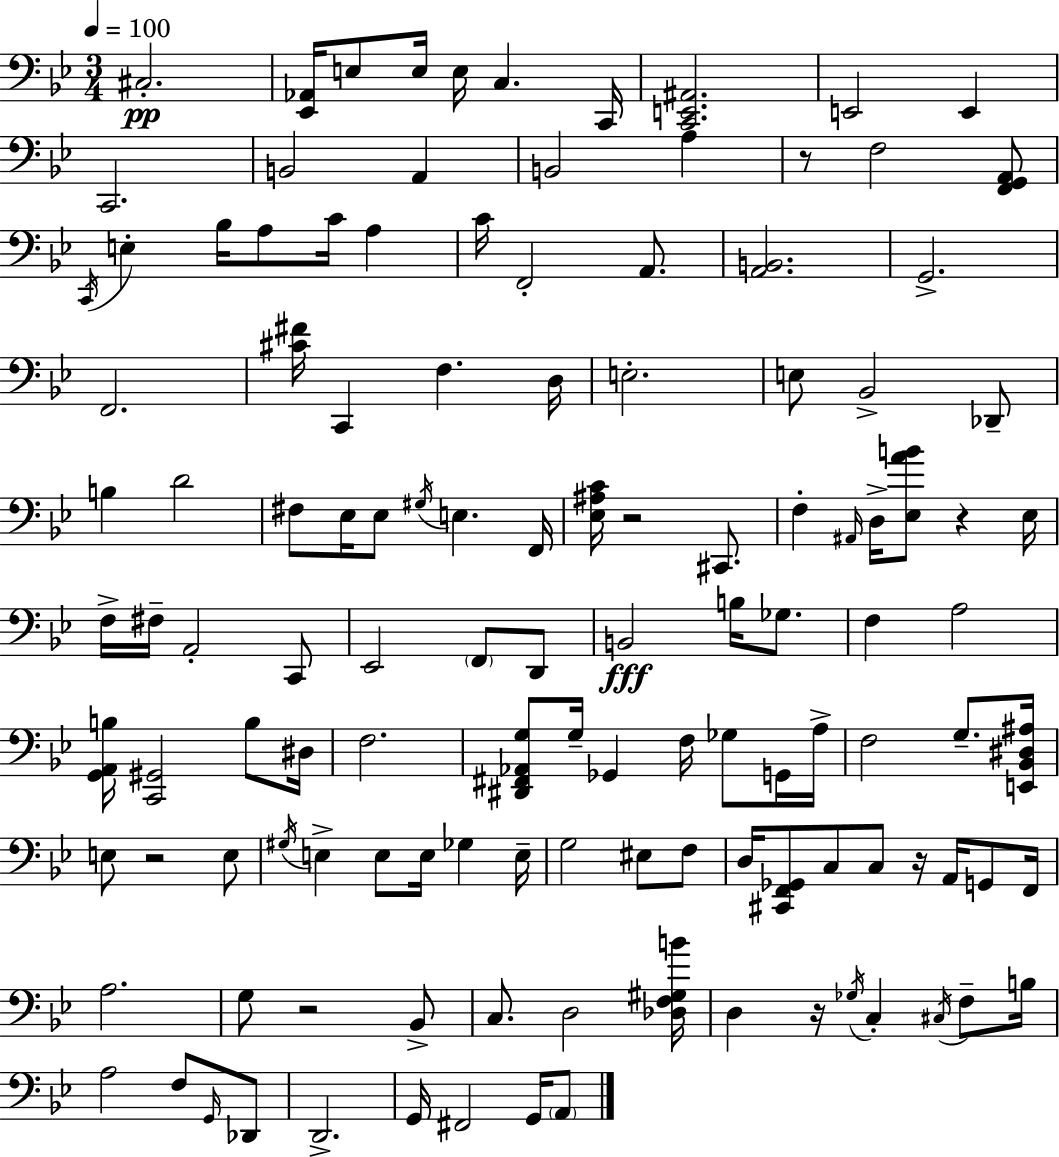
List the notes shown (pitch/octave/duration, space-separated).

C#3/h. [Eb2,Ab2]/s E3/e E3/s E3/s C3/q. C2/s [C2,E2,A#2]/h. E2/h E2/q C2/h. B2/h A2/q B2/h A3/q R/e F3/h [F2,G2,A2]/e {C2/s} E3/q Bb3/s A3/e C4/s A3/q C4/s F2/h A2/e. [A2,B2]/h. G2/h. F2/h. [C#4,F#4]/s C2/q F3/q. D3/s E3/h. E3/e Bb2/h Db2/e B3/q D4/h F#3/e Eb3/s Eb3/e {G#3/s} E3/q. F2/s [Eb3,A#3,C4]/s R/h C#2/e. F3/q {A#2/s} D3/s [Eb3,A4,B4]/e R/q Eb3/s F3/s F#3/s A2/h C2/e Eb2/h F2/e D2/e B2/h B3/s Gb3/e. F3/q A3/h [G2,A2,B3]/s [C2,G#2]/h B3/e D#3/s F3/h. [D#2,F#2,Ab2,G3]/e G3/s Gb2/q F3/s Gb3/e G2/s A3/s F3/h G3/e. [E2,Bb2,D#3,A#3]/s E3/e R/h E3/e {G#3/s} E3/q E3/e E3/s Gb3/q E3/s G3/h E#3/e F3/e D3/s [C#2,F2,Gb2]/e C3/e C3/e R/s A2/s G2/e F2/s A3/h. G3/e R/h Bb2/e C3/e. D3/h [Db3,F3,G#3,B4]/s D3/q R/s {Gb3/s} C3/q {C#3/s} F3/e B3/s A3/h F3/e {G2/s} Db2/e D2/h. G2/s F#2/h G2/s A2/e